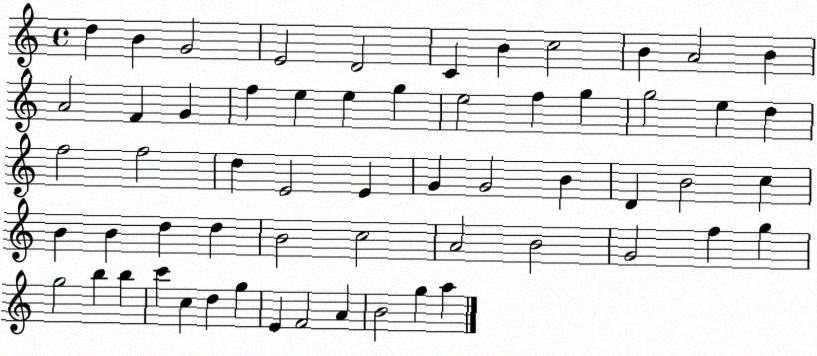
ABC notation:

X:1
T:
M:C
L:1/8
K:C
d2 B2 G4 | E4 D4 | C2 B2 c4 | B2 A4 B2 |
A4 F2 G2 | f2 e2 e2 g2 | e4 f2 g2 | g4 e2 d2 |
f4 f4 | d2 E4 E2 | G2 G4 B2 | D2 B4 c2 |
B2 B2 d2 d2 | B4 c4 | A4 B4 | G4 f2 g2 |
g4 b2 b2 | c'2 c2 d2 g2 | E2 F4 A2 | B4 g2 a2 |]